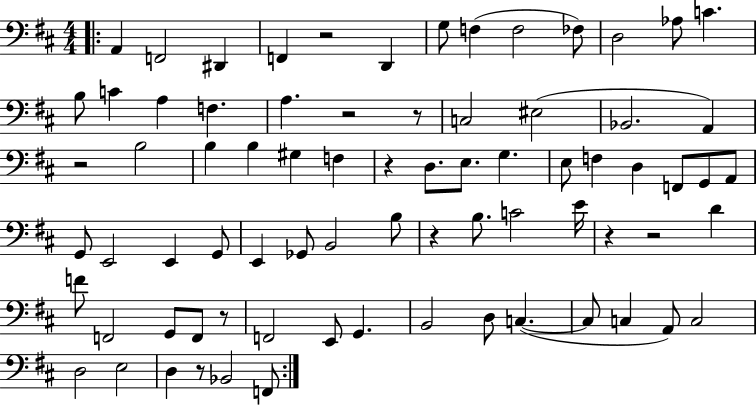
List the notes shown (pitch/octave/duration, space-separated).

A2/q F2/h D#2/q F2/q R/h D2/q G3/e F3/q F3/h Fb3/e D3/h Ab3/e C4/q. B3/e C4/q A3/q F3/q. A3/q. R/h R/e C3/h E#3/h Bb2/h. A2/q R/h B3/h B3/q B3/q G#3/q F3/q R/q D3/e. E3/e. G3/q. E3/e F3/q D3/q F2/e G2/e A2/e G2/e E2/h E2/q G2/e E2/q Gb2/e B2/h B3/e R/q B3/e. C4/h E4/s R/q R/h D4/q F4/e F2/h G2/e F2/e R/e F2/h E2/e G2/q. B2/h D3/e C3/q. C3/e C3/q A2/e C3/h D3/h E3/h D3/q R/e Bb2/h F2/e